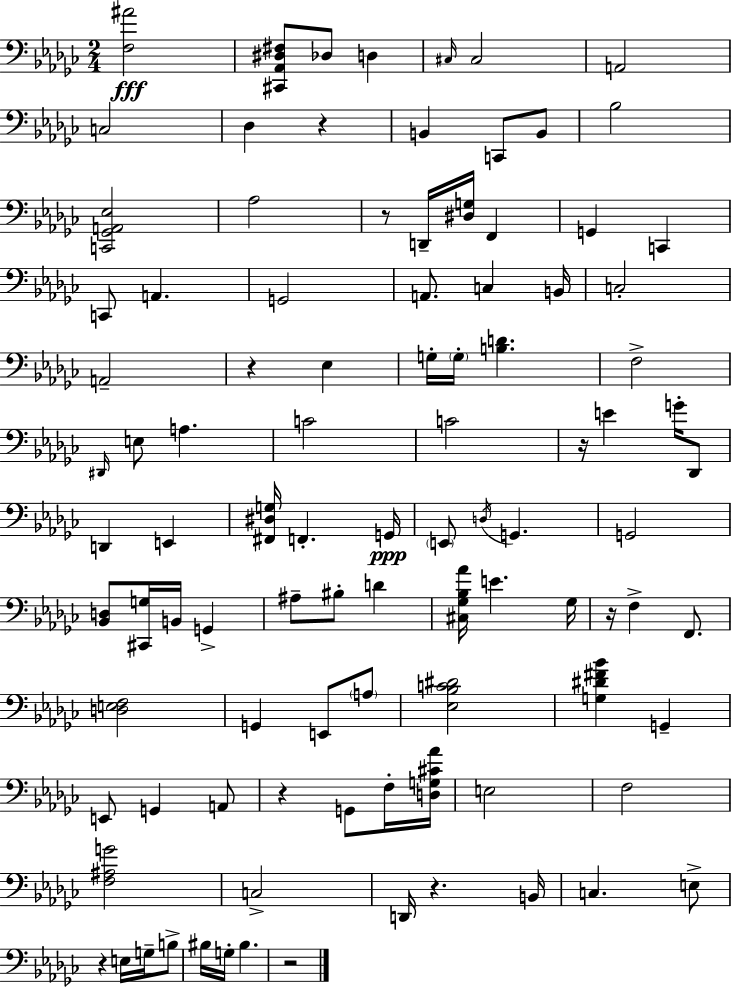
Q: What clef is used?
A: bass